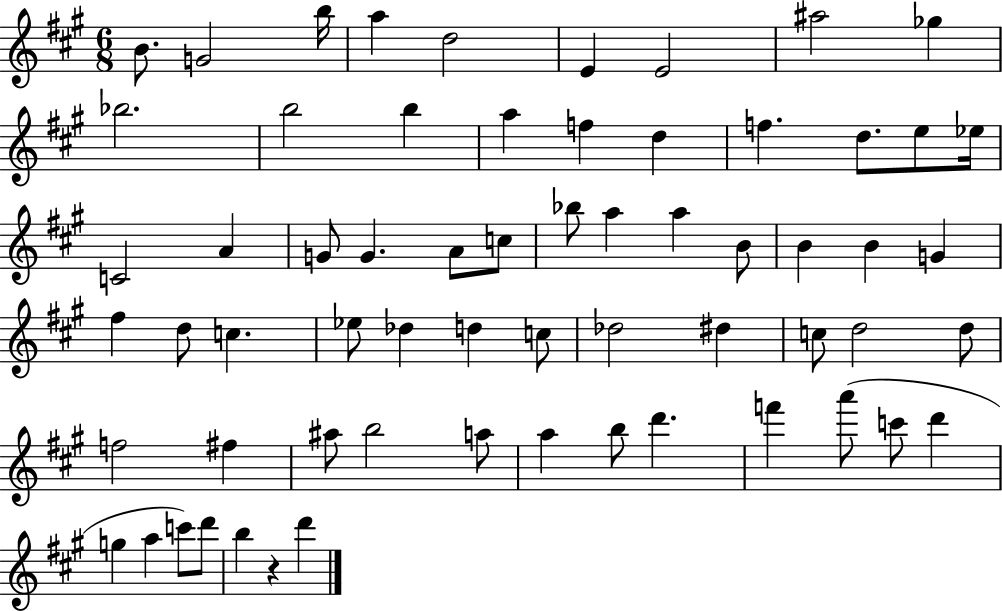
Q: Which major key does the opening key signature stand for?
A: A major